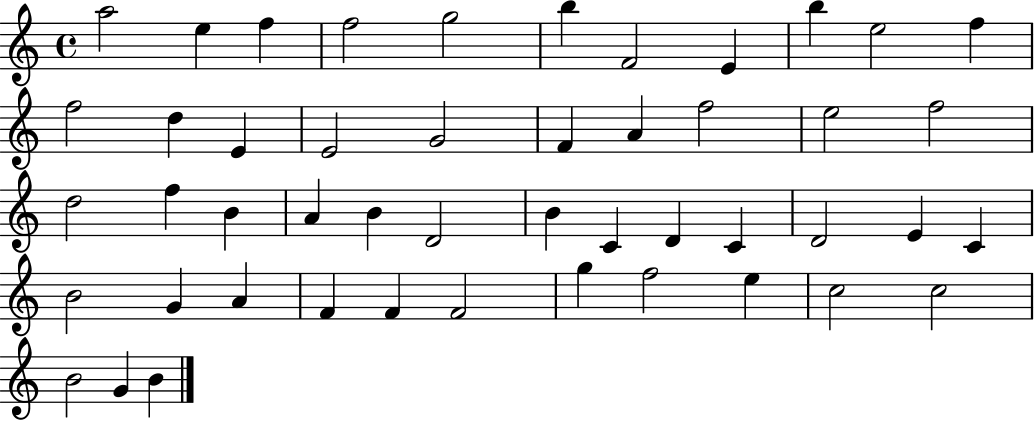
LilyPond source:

{
  \clef treble
  \time 4/4
  \defaultTimeSignature
  \key c \major
  a''2 e''4 f''4 | f''2 g''2 | b''4 f'2 e'4 | b''4 e''2 f''4 | \break f''2 d''4 e'4 | e'2 g'2 | f'4 a'4 f''2 | e''2 f''2 | \break d''2 f''4 b'4 | a'4 b'4 d'2 | b'4 c'4 d'4 c'4 | d'2 e'4 c'4 | \break b'2 g'4 a'4 | f'4 f'4 f'2 | g''4 f''2 e''4 | c''2 c''2 | \break b'2 g'4 b'4 | \bar "|."
}